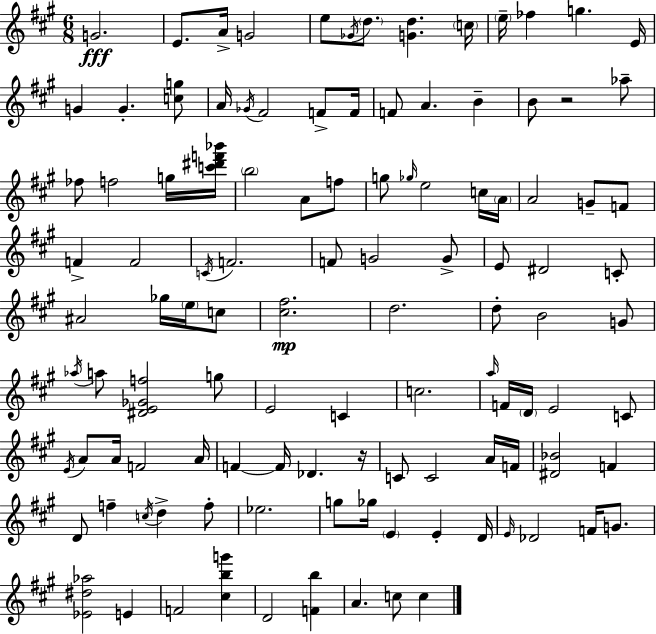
{
  \clef treble
  \numericTimeSignature
  \time 6/8
  \key a \major
  g'2.\fff | e'8. a'16-> g'2 | e''8 \acciaccatura { ges'16 } \parenthesize d''8. <g' d''>4. \parenthesize c''16 | \parenthesize e''16-- fes''4 g''4. e'16 | \break g'4 g'4.-. <c'' g''>8 | a'16 \acciaccatura { ges'16 } fis'2 f'8-> f'16 | f'8 a'4. b'4-- | b'8 r2 aes''8-- | \break fes''8 f''2 g''16 <c''' dis''' f''' bes'''>16 | \parenthesize b''2 a'8 f''8 | g''8 \grace { ges''16 } e''2 c''16 \parenthesize a'16 | a'2 g'8-- f'8 | \break f'4-> f'2 | \acciaccatura { c'16 } f'2. | f'8 g'2 g'8-> | e'8 dis'2 c'8-. | \break ais'2 ges''16 \parenthesize e''16 c''8 | <cis'' fis''>2.\mp | d''2. | d''8-. b'2 g'8 | \break \acciaccatura { aes''16 } a''8 <dis' e' ges' f''>2 g''8 | e'2 c'4 | c''2. | \grace { a''16 } f'16 \parenthesize d'16 e'2 c'8 | \break \acciaccatura { e'16 } a'8 a'16 f'2 a'16 | f'4~ f'16 des'4. r16 | c'8 c'2 a'16 f'16 | <dis' bes'>2 f'4 | \break d'8 f''4-- \acciaccatura { c''16 } d''4-> f''8-. | ees''2. | g''8 ges''16 \parenthesize e'4 e'4-. d'16 | \grace { e'16 } des'2 f'16 g'8. | \break <ees' dis'' aes''>2 e'4 | f'2 <cis'' b'' g'''>4 | d'2 <f' b''>4 | a'4. c''8 c''4 | \break \bar "|."
}